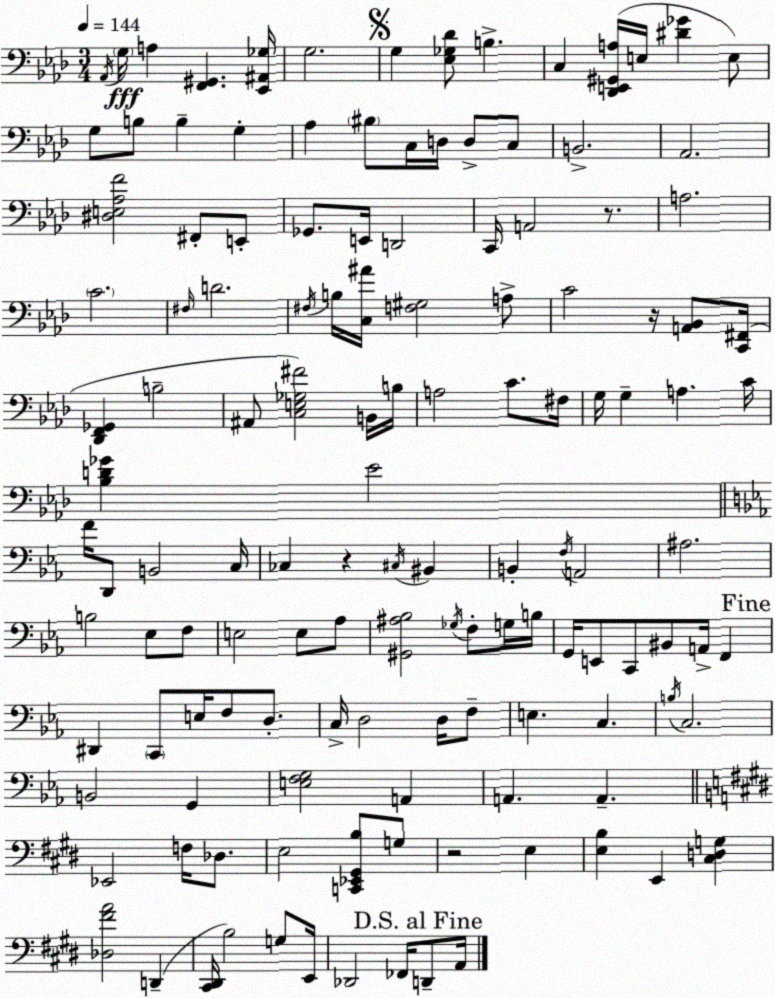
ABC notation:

X:1
T:
M:3/4
L:1/8
Q:1/4=144
K:Ab clef=bass
{/A,,/2} !fff!G,/2 =A,2 [F,,^G,,]3 [E,,^A,,_G,]/2 | G,6 !segno!| G,2 [E,_G,D] !accent!=B,3 | C,2 ([D,,=E,,^G,,=A,]/2 =E,/2 [^D_G]2 =E,) |
G, =B, !tenuto!=B,2 .G,2 | A,2 ^B, C,/2 =D,/2 !accent!=D, C, | !accent!=B,,6 | A,,6 |
[^D,=E,A,F]4 .^F,, .=E,, | _G,,3/2 =E,,/2 =D,,4 | C,,/2 =A,,4 z3/2 | =A,6 |
C6 | {^F,/2} =D6 | {/^F,/2} =B,/2 [C,^A]/2 [=F,^G,]4 !accent!=A, | C4 z/2 [=A,,B,,] ([C,,^F,,]/2 |
[D,,F,,_G,,]2 !tenuto!=B,4 | ^A,, [C,=E,_G,^F]4) =B,,/2 =B,/2 | =A,4 C3/2 ^F,/2 | G,/2 !tenuto!G,2 =A,3 C/2 |
[B,=D_G]2 E4 ||
K:Eb clef=bass
F/2 D,, =B,,4 C,/2 | _C,2 z2 {/^C,/2} ^B,,2 | .=B,,2 {/F,/2} =A,,4 | ^A,6 |
=B,4 E, F, | =E,4 =E, A, | [^G,,^A,B,]4 {/_G,/2} .F, =G,/2 =B,/2 | G,,/2 =E,, C,, ^B,, !accent!=A,,/2 F,,2 "^Fine"|
^D,,2 C,, =E,/2 F, .=D,3/2 | !accent!C,/2 D,4 D,/2 !tenuto!F, | =E,3 C,3 | {/=B,/2} C,6 |
=B,,4 G,,2 | [=E,F,G,]4 =A,,2 | =A,,3 !tenuto!=A,,3 ||
K:E clef=bass
_E,,4 =F,/2 _D,3/2 | E,4 [=C,,_E,,G,,B,] =G, | z4 E,2 | [E,B,]2 E,,2 [C,=D,=G,]2 |
[_D,FA]4 (!tenuto!=D,,2 | [C,,D,,]/2 B,4) =G, E,,/2 | _D,,4 _F,,/2 !tenuto!=D,, A,,/2 "^D.S. al Fine"|]